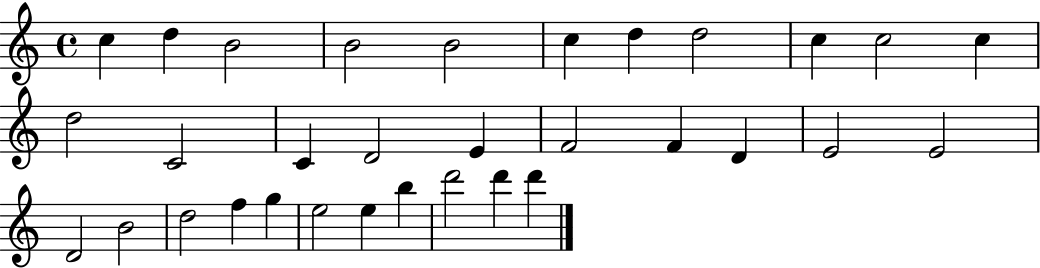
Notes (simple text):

C5/q D5/q B4/h B4/h B4/h C5/q D5/q D5/h C5/q C5/h C5/q D5/h C4/h C4/q D4/h E4/q F4/h F4/q D4/q E4/h E4/h D4/h B4/h D5/h F5/q G5/q E5/h E5/q B5/q D6/h D6/q D6/q